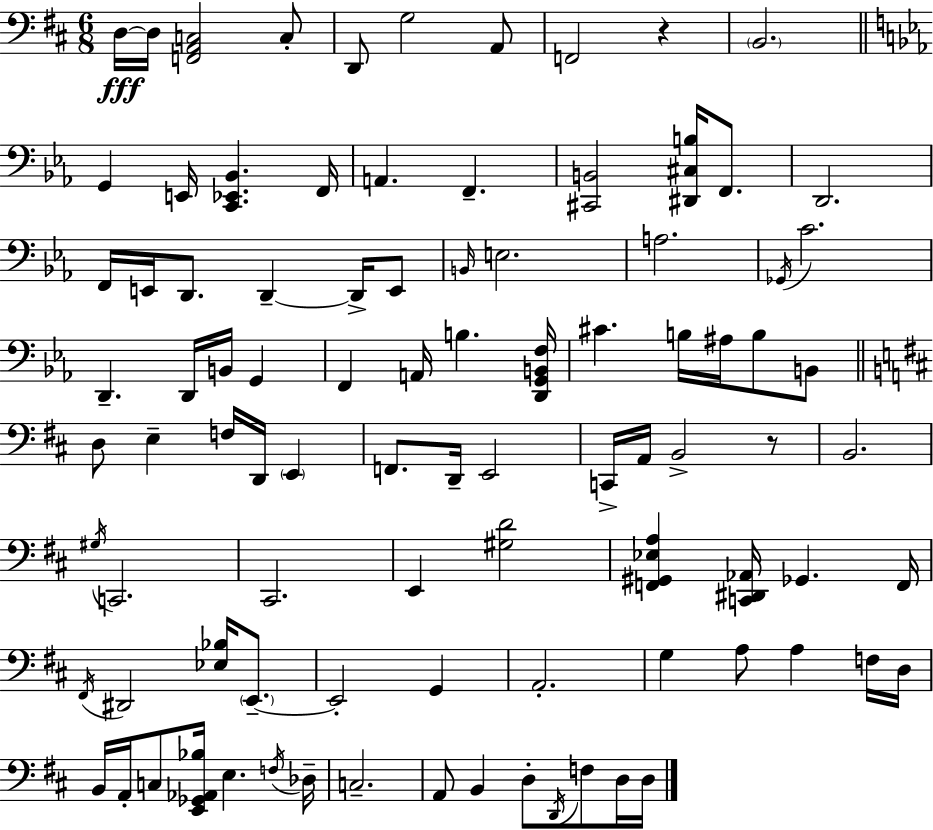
D3/s D3/s [F2,A2,C3]/h C3/e D2/e G3/h A2/e F2/h R/q B2/h. G2/q E2/s [C2,Eb2,Bb2]/q. F2/s A2/q. F2/q. [C#2,B2]/h [D#2,C#3,B3]/s F2/e. D2/h. F2/s E2/s D2/e. D2/q D2/s E2/e {B2/s} E3/h. A3/h. {Gb2/s} C4/h. D2/q. D2/s B2/s G2/q F2/q A2/s B3/q. [D2,G2,B2,F3]/s C#4/q. B3/s A#3/s B3/e B2/e D3/e E3/q F3/s D2/s E2/q F2/e. D2/s E2/h C2/s A2/s B2/h R/e B2/h. {G#3/s} C2/h. C#2/h. E2/q [G#3,D4]/h [F2,G#2,Eb3,A3]/q [C2,D#2,Ab2]/s Gb2/q. F2/s {F#2/s} D#2/h [Eb3,Bb3]/s E2/e. E2/h G2/q A2/h. G3/q A3/e A3/q F3/s D3/s B2/s A2/s C3/e [E2,Gb2,Ab2,Bb3]/s E3/q. {F3/s} Db3/s C3/h. A2/e B2/q D3/e {D2/s} F3/e D3/s D3/s